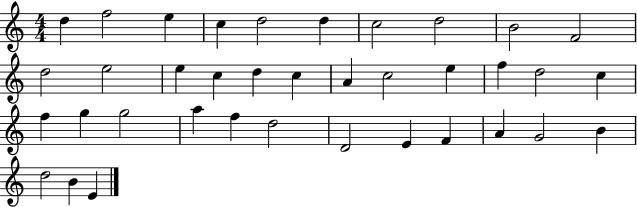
D5/q F5/h E5/q C5/q D5/h D5/q C5/h D5/h B4/h F4/h D5/h E5/h E5/q C5/q D5/q C5/q A4/q C5/h E5/q F5/q D5/h C5/q F5/q G5/q G5/h A5/q F5/q D5/h D4/h E4/q F4/q A4/q G4/h B4/q D5/h B4/q E4/q